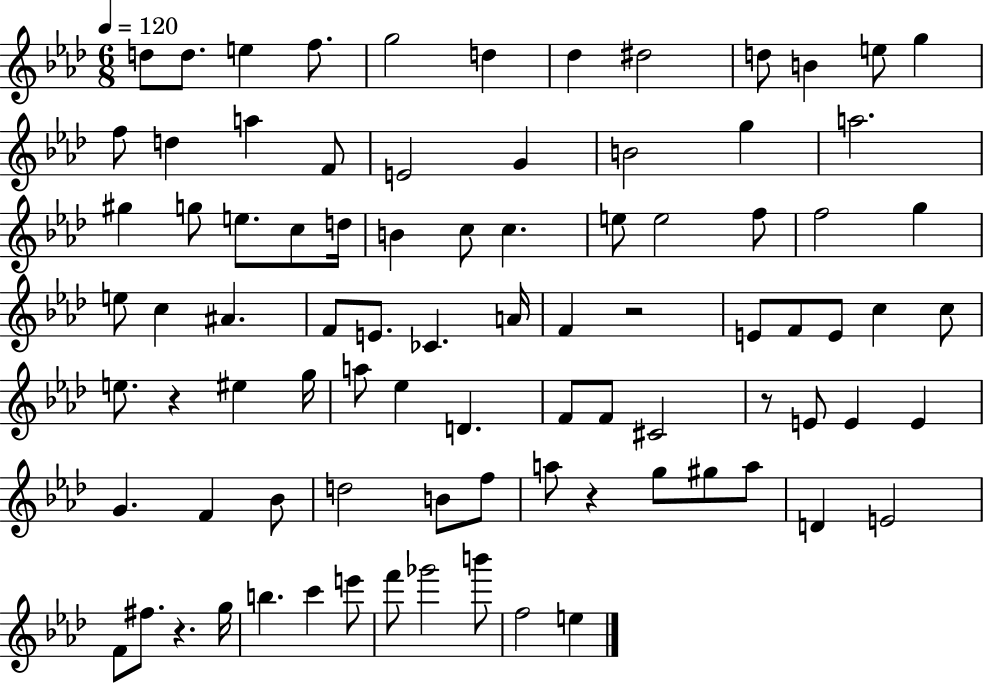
X:1
T:
M:6/8
L:1/8
Q:1/4=120
K:Ab
=d =d3/2 =e2 f3/2 | g4 =d2 | d2 ^d4 | =d =B2 =e g2 |
f =d2 =a2 F | =E4 G2 | =B4 g2 | =a6 |
^g2 =g =e3/2 c =d/2 | =B2 c c3 | =e =e4 f | f4 g2 |
=e c2 ^A3 | F =E3/2 _C3 =A/2 | F2 z4 | =E F =E c2 c |
=e3/2 z2 ^e2 g/2 | =a e2 =D3 | F F ^C4 | z =E =E2 =E2 |
G3 F2 B | =d4 =B f | =a z2 g ^g =a | =D2 =E4 |
F ^f3/2 z3 g/2 | =b3 c'2 =e' | f' _g'4 =b' | f4 =e2 |]